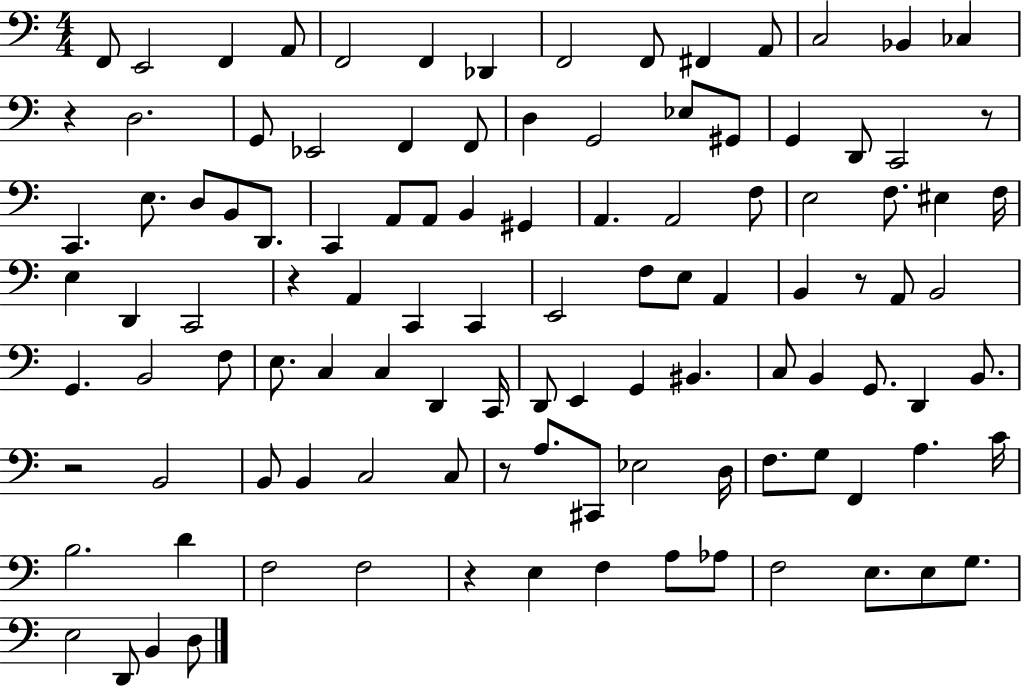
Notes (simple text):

F2/e E2/h F2/q A2/e F2/h F2/q Db2/q F2/h F2/e F#2/q A2/e C3/h Bb2/q Cb3/q R/q D3/h. G2/e Eb2/h F2/q F2/e D3/q G2/h Eb3/e G#2/e G2/q D2/e C2/h R/e C2/q. E3/e. D3/e B2/e D2/e. C2/q A2/e A2/e B2/q G#2/q A2/q. A2/h F3/e E3/h F3/e. E#3/q F3/s E3/q D2/q C2/h R/q A2/q C2/q C2/q E2/h F3/e E3/e A2/q B2/q R/e A2/e B2/h G2/q. B2/h F3/e E3/e. C3/q C3/q D2/q C2/s D2/e E2/q G2/q B#2/q. C3/e B2/q G2/e. D2/q B2/e. R/h B2/h B2/e B2/q C3/h C3/e R/e A3/e. C#2/e Eb3/h D3/s F3/e. G3/e F2/q A3/q. C4/s B3/h. D4/q F3/h F3/h R/q E3/q F3/q A3/e Ab3/e F3/h E3/e. E3/e G3/e. E3/h D2/e B2/q D3/e